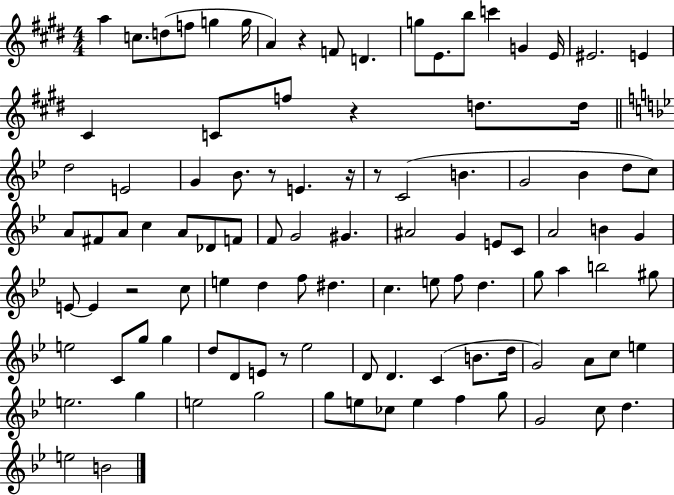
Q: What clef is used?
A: treble